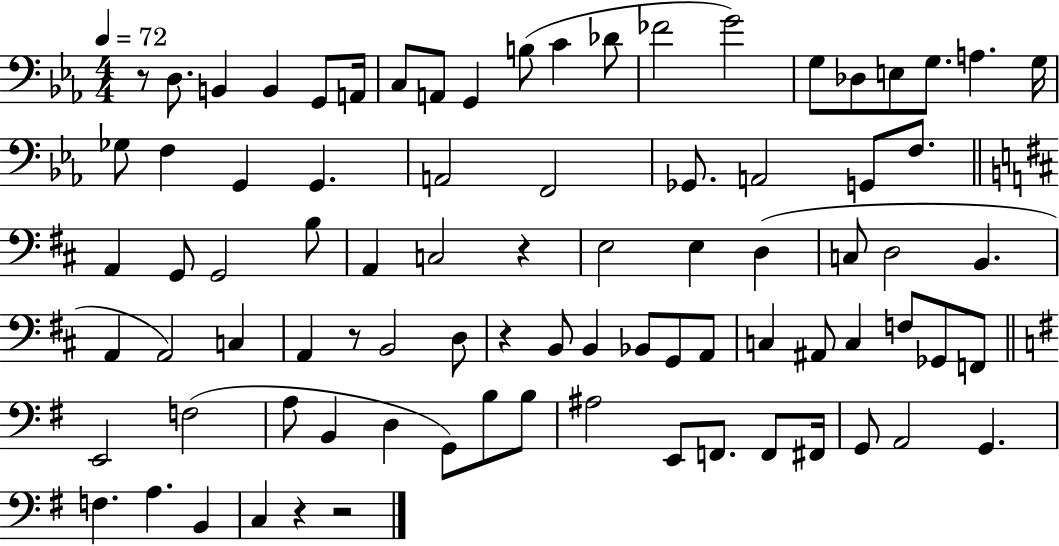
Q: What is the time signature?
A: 4/4